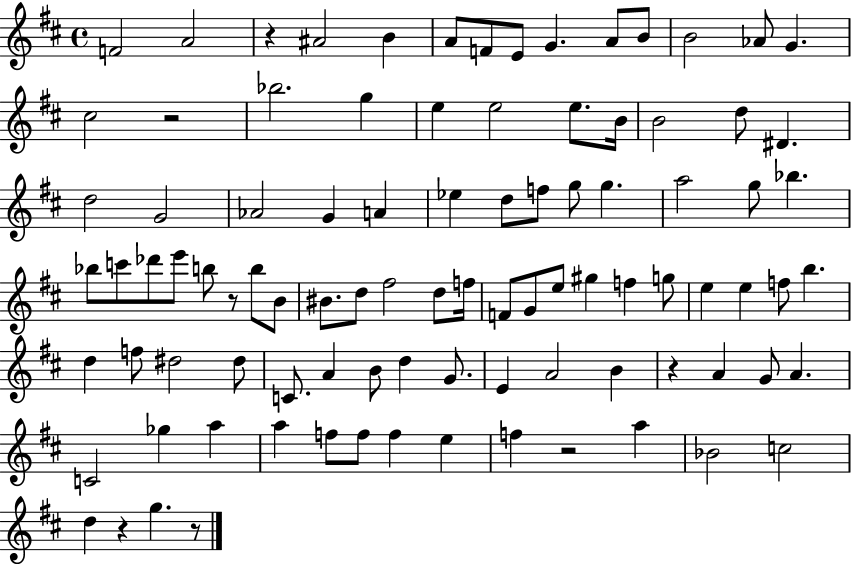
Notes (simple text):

F4/h A4/h R/q A#4/h B4/q A4/e F4/e E4/e G4/q. A4/e B4/e B4/h Ab4/e G4/q. C#5/h R/h Bb5/h. G5/q E5/q E5/h E5/e. B4/s B4/h D5/e D#4/q. D5/h G4/h Ab4/h G4/q A4/q Eb5/q D5/e F5/e G5/e G5/q. A5/h G5/e Bb5/q. Bb5/e C6/e Db6/e E6/e B5/e R/e B5/e B4/e B#4/e. D5/e F#5/h D5/e F5/s F4/e G4/e E5/e G#5/q F5/q G5/e E5/q E5/q F5/e B5/q. D5/q F5/e D#5/h D#5/e C4/e. A4/q B4/e D5/q G4/e. E4/q A4/h B4/q R/q A4/q G4/e A4/q. C4/h Gb5/q A5/q A5/q F5/e F5/e F5/q E5/q F5/q R/h A5/q Bb4/h C5/h D5/q R/q G5/q. R/e